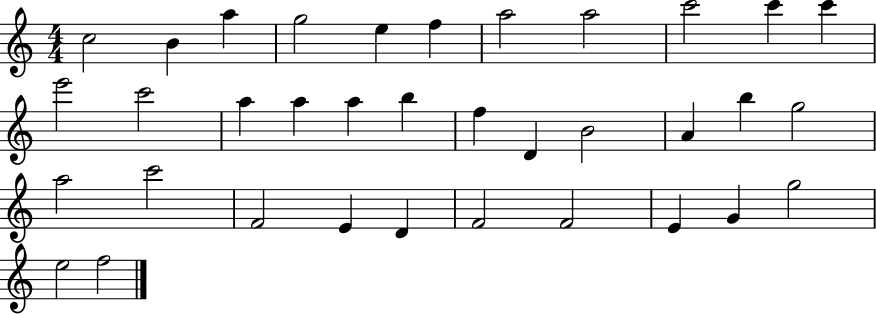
C5/h B4/q A5/q G5/h E5/q F5/q A5/h A5/h C6/h C6/q C6/q E6/h C6/h A5/q A5/q A5/q B5/q F5/q D4/q B4/h A4/q B5/q G5/h A5/h C6/h F4/h E4/q D4/q F4/h F4/h E4/q G4/q G5/h E5/h F5/h